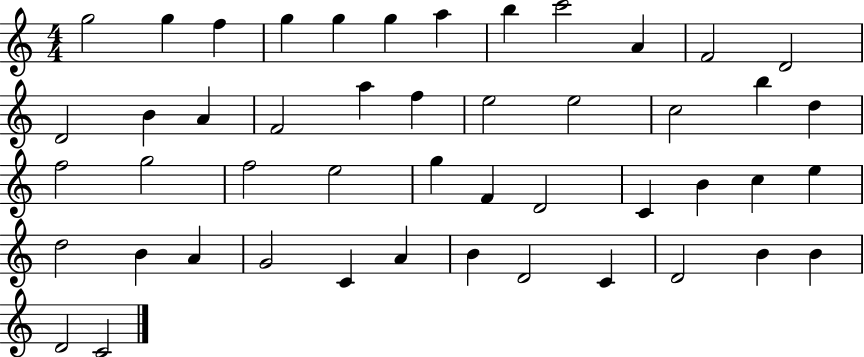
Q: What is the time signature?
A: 4/4